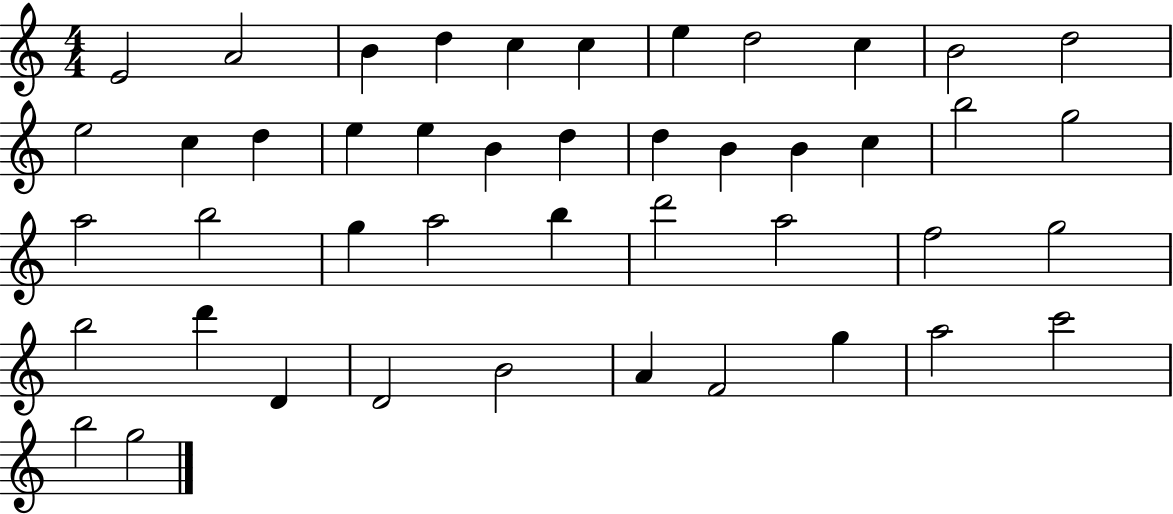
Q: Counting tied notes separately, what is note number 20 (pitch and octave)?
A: B4